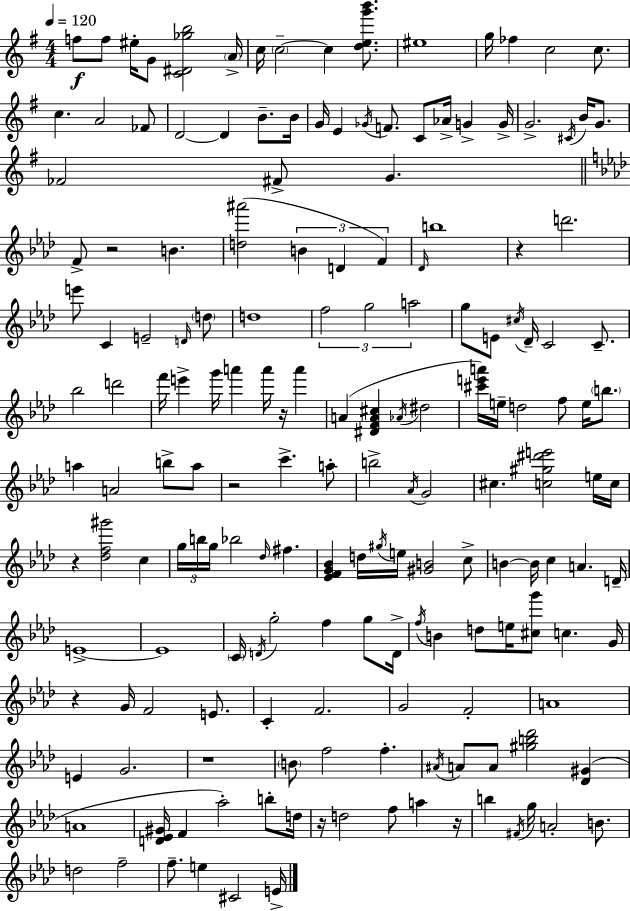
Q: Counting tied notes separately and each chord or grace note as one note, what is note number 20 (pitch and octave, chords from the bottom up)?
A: D4